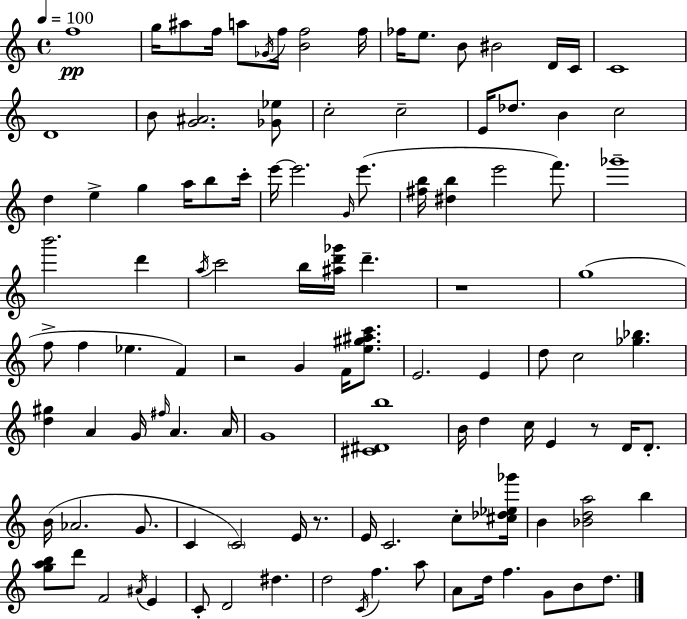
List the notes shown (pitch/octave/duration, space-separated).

F5/w G5/s A#5/e F5/s A5/e {Gb4/s} F5/s [B4,F5]/h F5/s Fb5/s E5/e. B4/e B#4/h D4/s C4/s C4/w D4/w B4/e [G4,A#4]/h. [Gb4,Eb5]/e C5/h C5/h E4/s Db5/e. B4/q C5/h D5/q E5/q G5/q A5/s B5/e C6/s E6/s E6/h. {G4/s} E6/e. [F#5,B5]/s [D#5,B5]/q E6/h F6/e. Gb6/w B6/h. D6/q {A5/s} C6/h B5/s [A#5,D6,Gb6]/s D6/q. R/w G5/w F5/e F5/q Eb5/q. F4/q R/h G4/q F4/s [E5,G#5,A#5,C6]/e. E4/h. E4/q D5/e C5/h [Gb5,Bb5]/q. [D5,G#5]/q A4/q G4/s {F#5/s} A4/q. A4/s G4/w [C#4,D#4,B5]/w B4/s D5/q C5/s E4/q R/e D4/s D4/e. B4/s Ab4/h. G4/e. C4/q C4/h E4/s R/e. E4/s C4/h. C5/e [C#5,Db5,Eb5,Gb6]/s B4/q [Bb4,D5,A5]/h B5/q [G5,A5,B5]/e D6/e F4/h {A#4/s} E4/q C4/e D4/h D#5/q. D5/h {C4/s} F5/q. A5/e A4/e D5/s F5/q. G4/e B4/e D5/e.